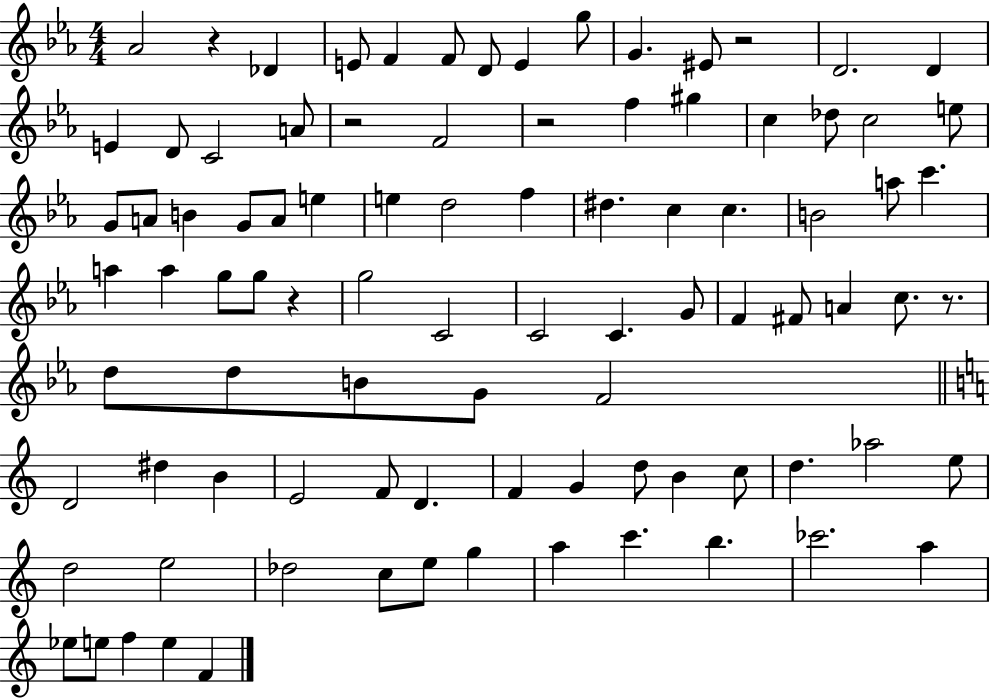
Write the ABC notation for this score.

X:1
T:
M:4/4
L:1/8
K:Eb
A4 z2 _D2 | =E F2 F D =E2 g | G3 ^E z4 | D6 D2 |
=E2 D C4 =A | z4 F4 | z4 f2 ^g2 | c2 _d c4 =e |
G =A =B2 G =A =e2 | =e2 d4 f2 | ^d3 c2 c3 | =B4 =a c'3 |
=a2 =a2 g g z2 | g4 C4 | C4 C3 G | F2 ^F =A2 c3/2 z3/2 |
d d =B G F4 ||
K:Am
D4 ^d2 B2 | E4 F D3 | F2 G2 d B2 c | d3 _a4 e |
d4 e4 | _d4 c e g2 | a2 c'3 b3 | _c'6 a2 |
_e =e f2 =e2 F2 |]